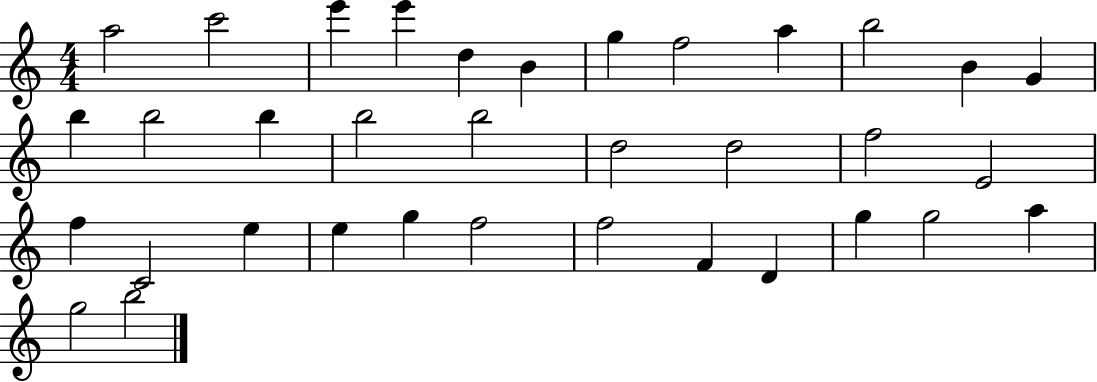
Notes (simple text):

A5/h C6/h E6/q E6/q D5/q B4/q G5/q F5/h A5/q B5/h B4/q G4/q B5/q B5/h B5/q B5/h B5/h D5/h D5/h F5/h E4/h F5/q C4/h E5/q E5/q G5/q F5/h F5/h F4/q D4/q G5/q G5/h A5/q G5/h B5/h